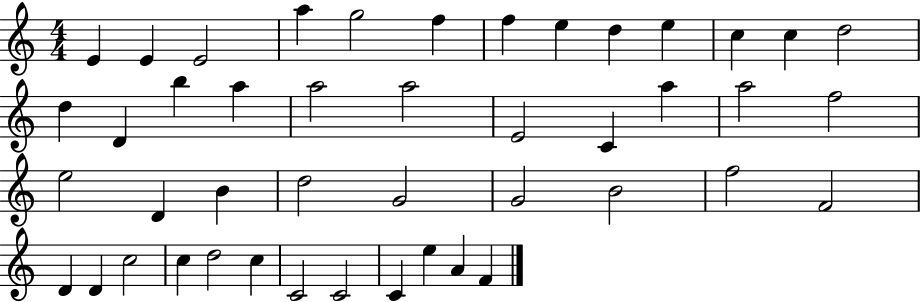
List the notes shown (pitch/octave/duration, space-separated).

E4/q E4/q E4/h A5/q G5/h F5/q F5/q E5/q D5/q E5/q C5/q C5/q D5/h D5/q D4/q B5/q A5/q A5/h A5/h E4/h C4/q A5/q A5/h F5/h E5/h D4/q B4/q D5/h G4/h G4/h B4/h F5/h F4/h D4/q D4/q C5/h C5/q D5/h C5/q C4/h C4/h C4/q E5/q A4/q F4/q